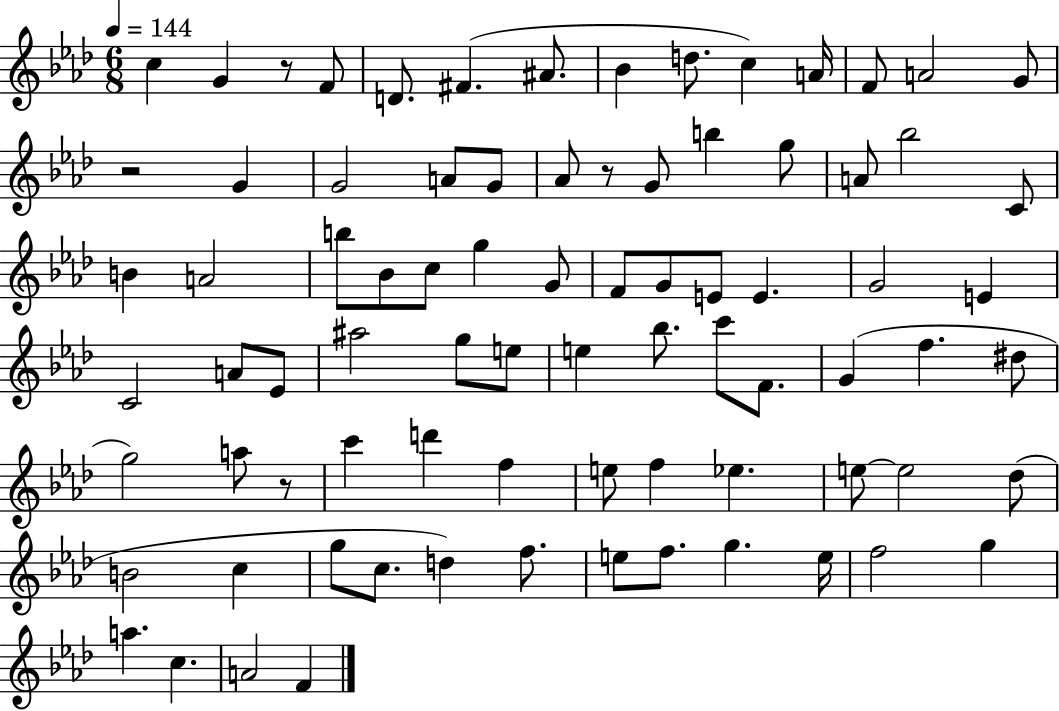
C5/q G4/q R/e F4/e D4/e. F#4/q. A#4/e. Bb4/q D5/e. C5/q A4/s F4/e A4/h G4/e R/h G4/q G4/h A4/e G4/e Ab4/e R/e G4/e B5/q G5/e A4/e Bb5/h C4/e B4/q A4/h B5/e Bb4/e C5/e G5/q G4/e F4/e G4/e E4/e E4/q. G4/h E4/q C4/h A4/e Eb4/e A#5/h G5/e E5/e E5/q Bb5/e. C6/e F4/e. G4/q F5/q. D#5/e G5/h A5/e R/e C6/q D6/q F5/q E5/e F5/q Eb5/q. E5/e E5/h Db5/e B4/h C5/q G5/e C5/e. D5/q F5/e. E5/e F5/e. G5/q. E5/s F5/h G5/q A5/q. C5/q. A4/h F4/q